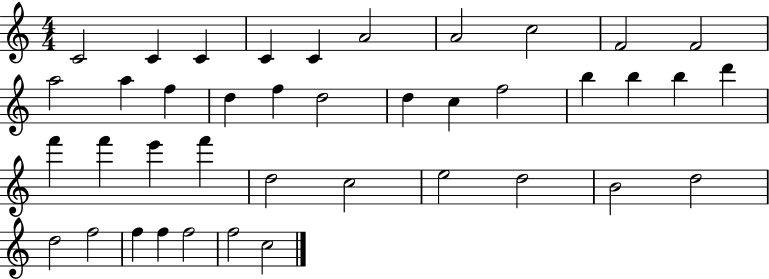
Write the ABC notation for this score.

X:1
T:
M:4/4
L:1/8
K:C
C4 C2 C2 | C2 C2 A4 | A4 c4 | F4 F4 |
a4 a2 f2 | d2 f2 d4 | d2 c2 f4 | b2 b2 b2 d'2 |
f'2 f'2 e'2 f'2 | d4 c4 | e4 d4 | B4 d4 |
d4 f4 | f2 f2 f4 | f4 c4 |]